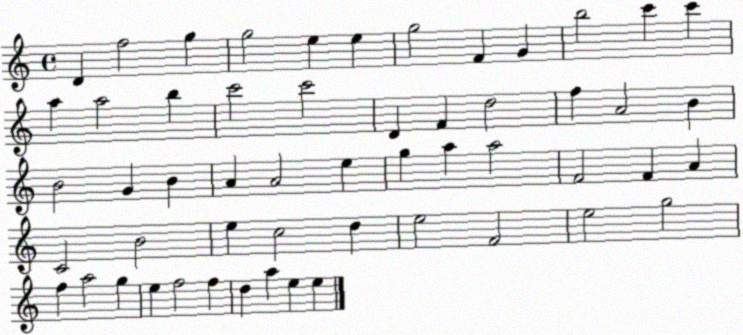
X:1
T:
M:C
L:1/8
K:C
D2 f4 g2 | g4 e2 e2 | g4 F2 G2 | b4 c'2 c'2 |
a2 a4 b2 | c'4 c'4 | D2 F2 d4 | f2 A4 B2 |
B4 G2 B2 | A2 A4 e2 | g2 a2 a4 | F4 F2 A2 |
C4 B4 | e2 c4 d2 | e4 F4 | e4 g4 |
f2 a4 g2 | e2 f4 f2 | d2 a2 e2 e2 |]